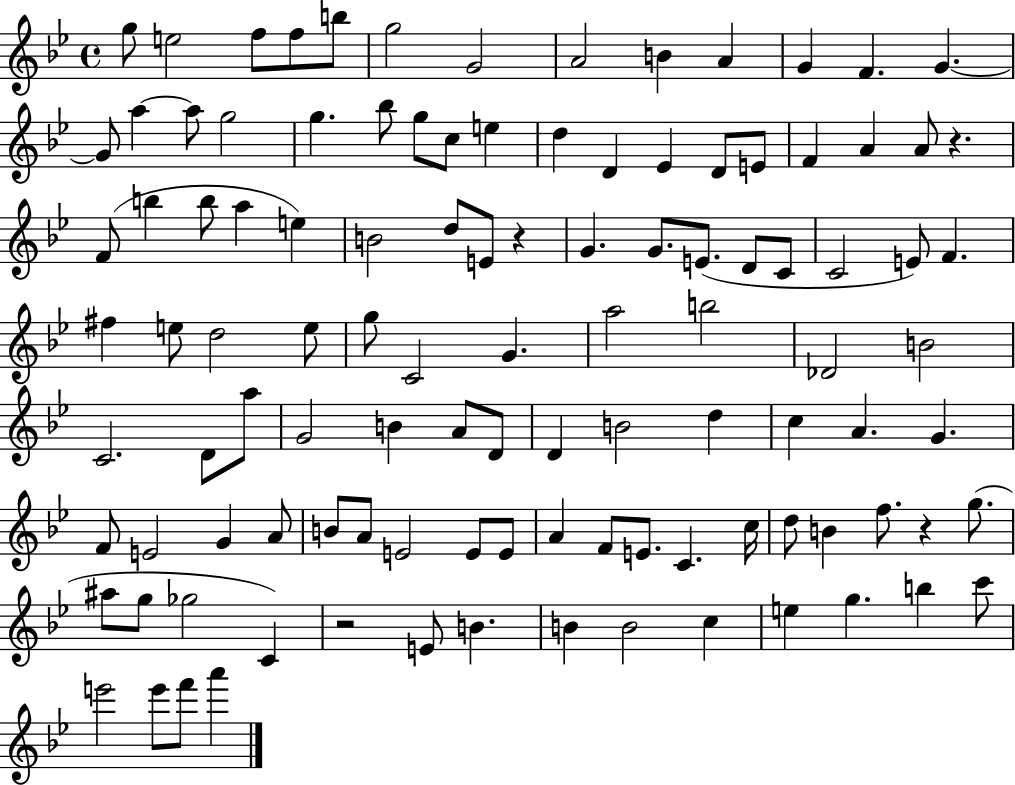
{
  \clef treble
  \time 4/4
  \defaultTimeSignature
  \key bes \major
  g''8 e''2 f''8 f''8 b''8 | g''2 g'2 | a'2 b'4 a'4 | g'4 f'4. g'4.~ | \break g'8 a''4~ a''8 g''2 | g''4. bes''8 g''8 c''8 e''4 | d''4 d'4 ees'4 d'8 e'8 | f'4 a'4 a'8 r4. | \break f'8( b''4 b''8 a''4 e''4) | b'2 d''8 e'8 r4 | g'4. g'8. e'8.( d'8 c'8 | c'2 e'8) f'4. | \break fis''4 e''8 d''2 e''8 | g''8 c'2 g'4. | a''2 b''2 | des'2 b'2 | \break c'2. d'8 a''8 | g'2 b'4 a'8 d'8 | d'4 b'2 d''4 | c''4 a'4. g'4. | \break f'8 e'2 g'4 a'8 | b'8 a'8 e'2 e'8 e'8 | a'4 f'8 e'8. c'4. c''16 | d''8 b'4 f''8. r4 g''8.( | \break ais''8 g''8 ges''2 c'4) | r2 e'8 b'4. | b'4 b'2 c''4 | e''4 g''4. b''4 c'''8 | \break e'''2 e'''8 f'''8 a'''4 | \bar "|."
}